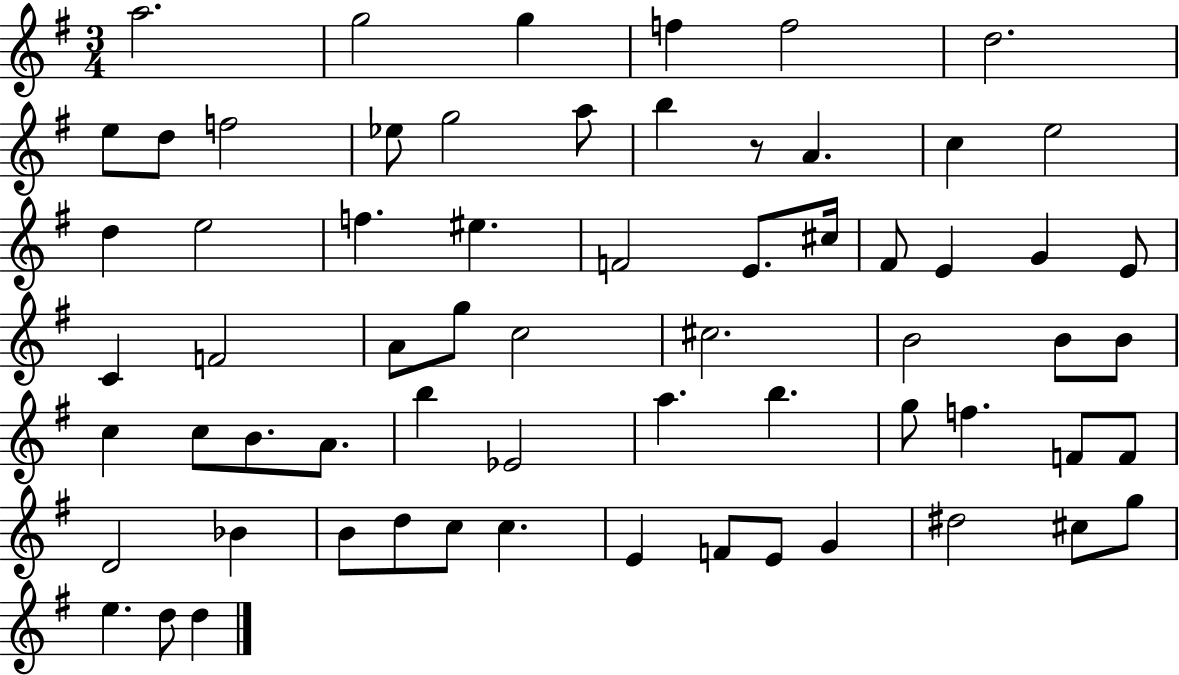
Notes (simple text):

A5/h. G5/h G5/q F5/q F5/h D5/h. E5/e D5/e F5/h Eb5/e G5/h A5/e B5/q R/e A4/q. C5/q E5/h D5/q E5/h F5/q. E#5/q. F4/h E4/e. C#5/s F#4/e E4/q G4/q E4/e C4/q F4/h A4/e G5/e C5/h C#5/h. B4/h B4/e B4/e C5/q C5/e B4/e. A4/e. B5/q Eb4/h A5/q. B5/q. G5/e F5/q. F4/e F4/e D4/h Bb4/q B4/e D5/e C5/e C5/q. E4/q F4/e E4/e G4/q D#5/h C#5/e G5/e E5/q. D5/e D5/q